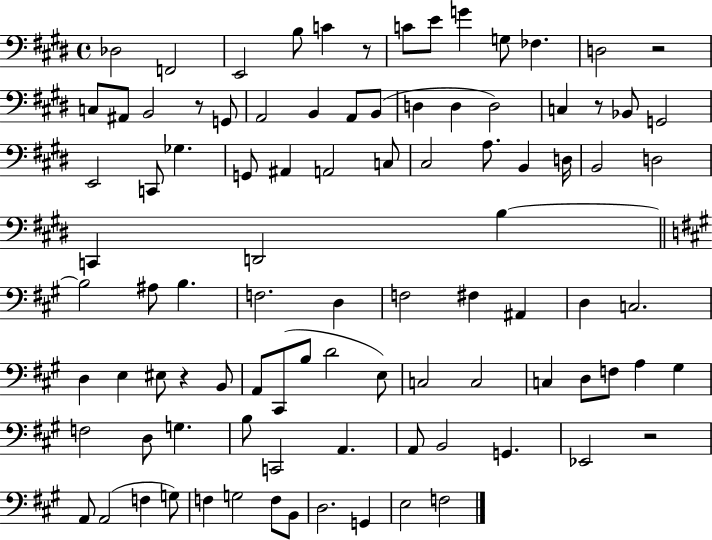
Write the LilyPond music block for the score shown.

{
  \clef bass
  \time 4/4
  \defaultTimeSignature
  \key e \major
  des2 f,2 | e,2 b8 c'4 r8 | c'8 e'8 g'4 g8 fes4. | d2 r2 | \break c8 ais,8 b,2 r8 g,8 | a,2 b,4 a,8 b,8( | d4 d4 d2) | c4 r8 bes,8 g,2 | \break e,2 c,8 ges4. | g,8 ais,4 a,2 c8 | cis2 a8. b,4 d16 | b,2 d2 | \break c,4 d,2 b4~ | \bar "||" \break \key a \major b2 ais8 b4. | f2. d4 | f2 fis4 ais,4 | d4 c2. | \break d4 e4 eis8 r4 b,8 | a,8 cis,8( b8 d'2 e8) | c2 c2 | c4 d8 f8 a4 gis4 | \break f2 d8 g4. | b8 c,2 a,4. | a,8 b,2 g,4. | ees,2 r2 | \break a,8 a,2( f4 g8) | f4 g2 f8 b,8 | d2. g,4 | e2 f2 | \break \bar "|."
}